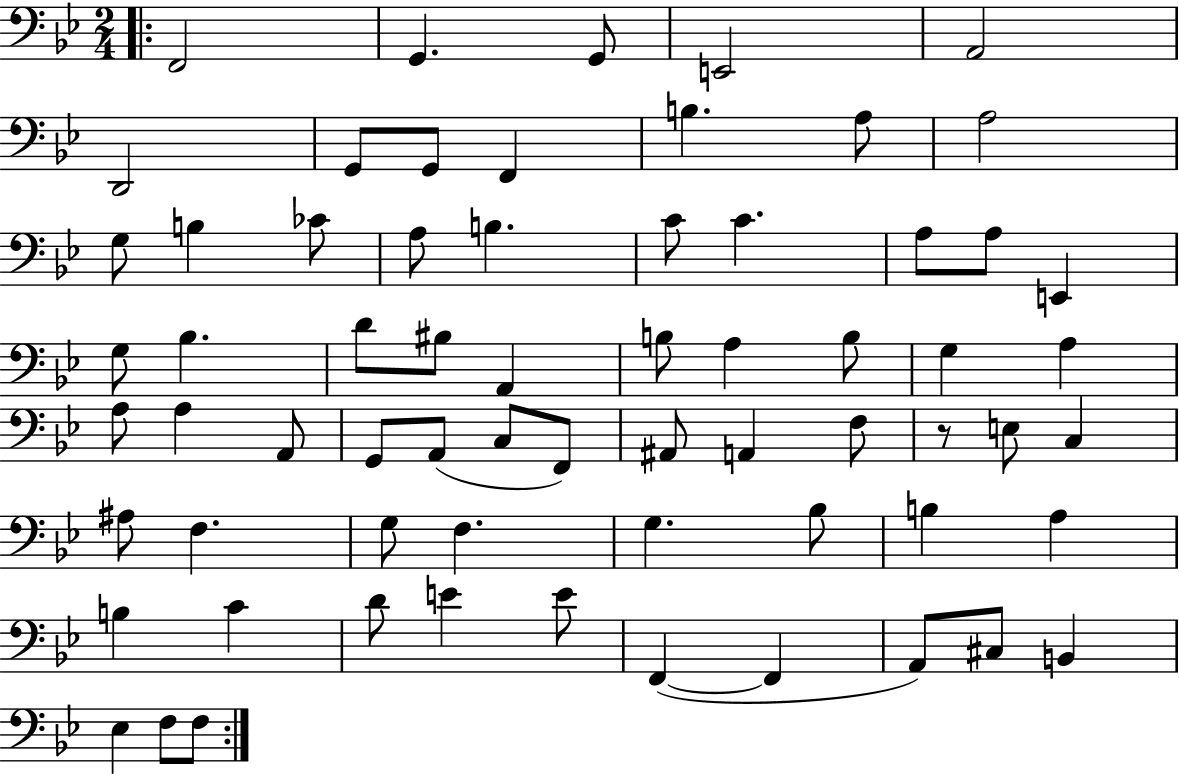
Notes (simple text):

F2/h G2/q. G2/e E2/h A2/h D2/h G2/e G2/e F2/q B3/q. A3/e A3/h G3/e B3/q Cb4/e A3/e B3/q. C4/e C4/q. A3/e A3/e E2/q G3/e Bb3/q. D4/e B#3/e A2/q B3/e A3/q B3/e G3/q A3/q A3/e A3/q A2/e G2/e A2/e C3/e F2/e A#2/e A2/q F3/e R/e E3/e C3/q A#3/e F3/q. G3/e F3/q. G3/q. Bb3/e B3/q A3/q B3/q C4/q D4/e E4/q E4/e F2/q F2/q A2/e C#3/e B2/q Eb3/q F3/e F3/e